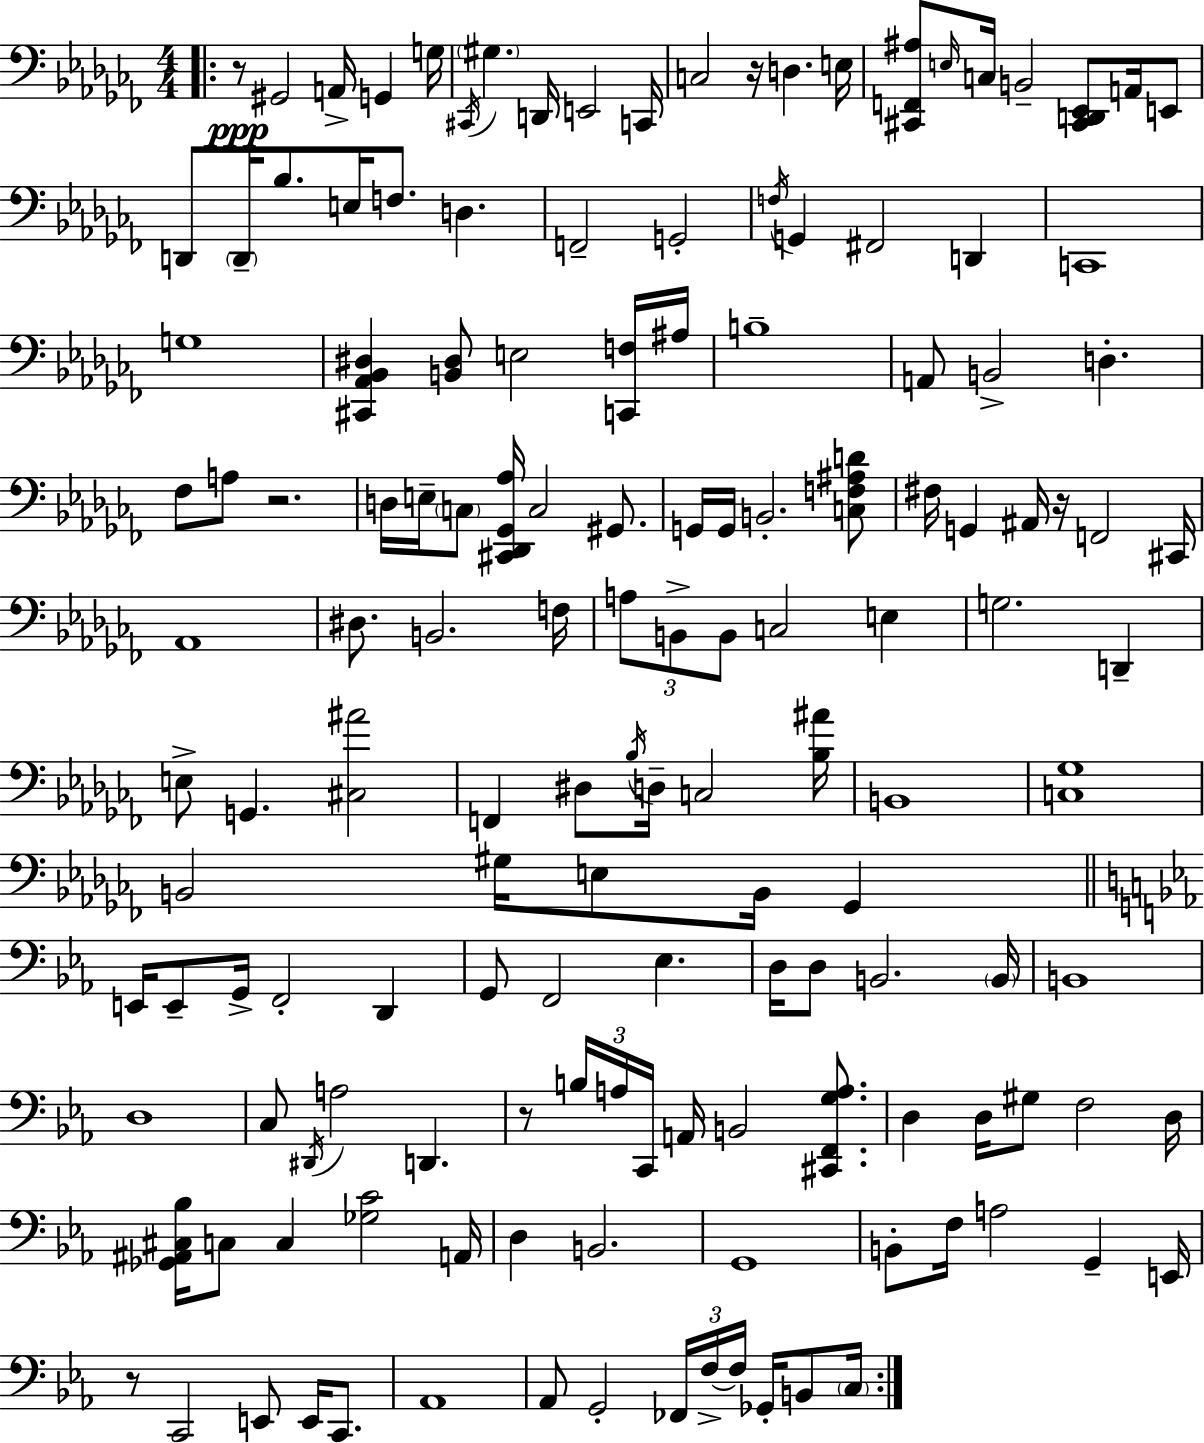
R/e G#2/h A2/s G2/q G3/s {C#2/s} G#3/q. D2/s E2/h C2/s C3/h R/s D3/q. E3/s [C#2,F2,A#3]/e {E3/s} C3/s B2/h [C#2,D2,Eb2]/e A2/s E2/e D2/e D2/s Bb3/e. E3/s F3/e. D3/q. F2/h G2/h {F3/s} G2/q F#2/h D2/q C2/w G3/w [C#2,Ab2,Bb2,D#3]/q [B2,D#3]/e E3/h [C2,F3]/s A#3/s B3/w A2/e B2/h D3/q. Fb3/e A3/e R/h. D3/s E3/s C3/e [C#2,Db2,Gb2,Ab3]/s C3/h G#2/e. G2/s G2/s B2/h. [C3,F3,A#3,D4]/e F#3/s G2/q A#2/s R/s F2/h C#2/s Ab2/w D#3/e. B2/h. F3/s 3(A3/e B2/e B2/e) C3/h E3/q G3/h. D2/q E3/e G2/q. [C#3,A#4]/h F2/q D#3/e {Bb3/s} D3/s C3/h [Bb3,A#4]/s B2/w [C3,Gb3]/w B2/h G#3/s E3/e B2/s Gb2/q E2/s E2/e G2/s F2/h D2/q G2/e F2/h Eb3/q. D3/s D3/e B2/h. B2/s B2/w D3/w C3/e {D#2/s} A3/h D2/q. R/e 3(B3/s A3/s C2/s) A2/s B2/h [C#2,F2,G3,A3]/e. D3/q D3/s G#3/e F3/h D3/s [Gb2,A#2,C#3,Bb3]/s C3/e C3/q [Gb3,C4]/h A2/s D3/q B2/h. G2/w B2/e F3/s A3/h G2/q E2/s R/e C2/h E2/e E2/s C2/e. Ab2/w Ab2/e G2/h 3(Fb2/s F3/s F3/s) Gb2/s B2/e C3/s